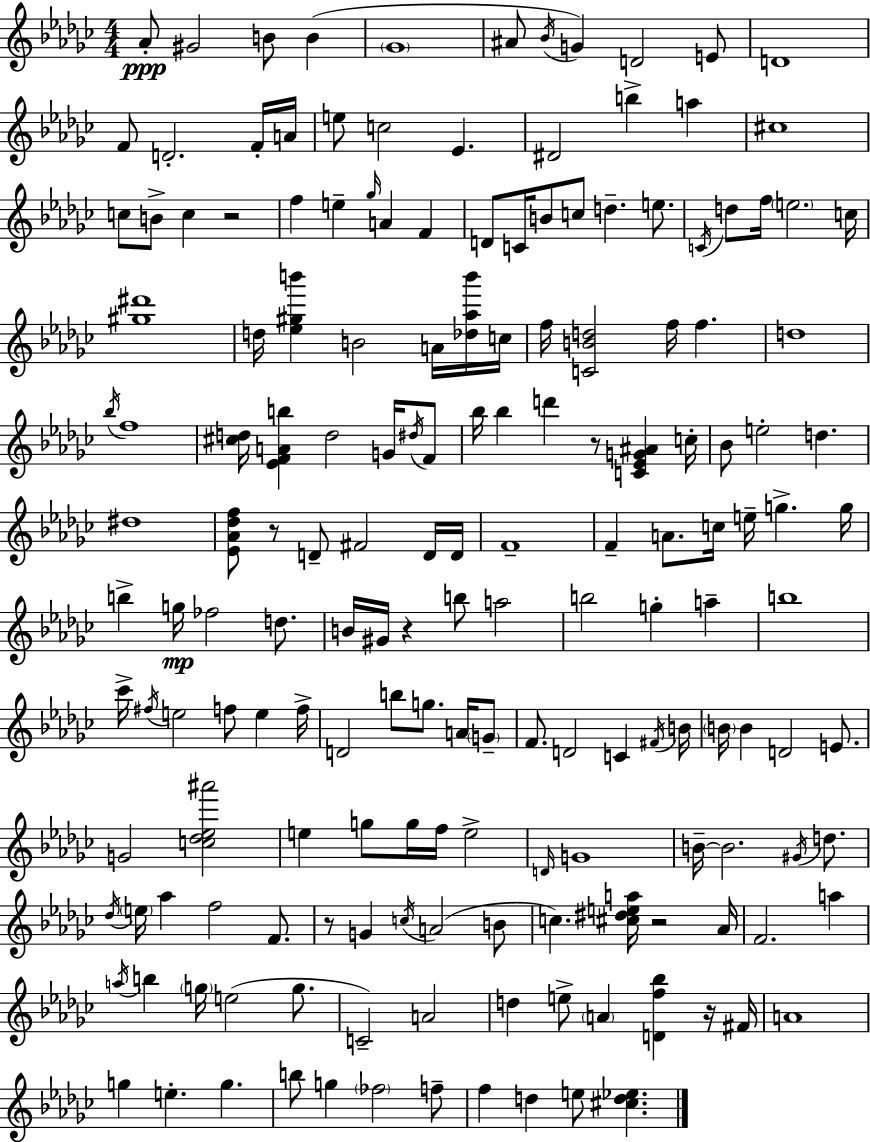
Ab4/e G#4/h B4/e B4/q Gb4/w A#4/e {Bb4/s} G4/q D4/h E4/e D4/w F4/e D4/h. F4/s A4/s E5/e C5/h Eb4/q. D#4/h B5/q A5/q C#5/w C5/e B4/e C5/q R/h F5/q E5/q {Gb5/s} A4/q F4/q D4/e C4/s B4/e C5/e D5/q. E5/e. {C4/s} D5/e F5/s E5/h. C5/s [G#5,D#6]/w D5/s [Eb5,G#5,B6]/q B4/h A4/s [Db5,Ab5,B6]/s C5/s F5/s [C4,B4,D5]/h F5/s F5/q. D5/w {Bb5/s} F5/w [C#5,D5]/s [Eb4,F4,A4,B5]/q D5/h G4/s {D#5/s} F4/e Bb5/s Bb5/q D6/q R/e [C4,Eb4,G4,A#4]/q C5/s Bb4/e E5/h D5/q. D#5/w [Eb4,Ab4,Db5,F5]/e R/e D4/e F#4/h D4/s D4/s F4/w F4/q A4/e. C5/s E5/s G5/q. G5/s B5/q G5/s Fb5/h D5/e. B4/s G#4/s R/q B5/e A5/h B5/h G5/q A5/q B5/w Cb6/s {F#5/s} E5/h F5/e E5/q F5/s D4/h B5/e G5/e. A4/s G4/e F4/e. D4/h C4/q {F#4/s} B4/s B4/s B4/q D4/h E4/e. G4/h [C5,Db5,Eb5,A#6]/h E5/q G5/e G5/s F5/s E5/h {D4/s} G4/w B4/s B4/h. {G#4/s} D5/e. {Db5/s} E5/s Ab5/q F5/h F4/e. R/e G4/q {C5/s} A4/h B4/e C5/q. [C#5,D#5,E5,A5]/s R/h Ab4/s F4/h. A5/q {A5/s} B5/q G5/s E5/h G5/e. C4/h A4/h D5/q E5/e A4/q [D4,F5,Bb5]/q R/s F#4/s A4/w G5/q E5/q. G5/q. B5/e G5/q Fb5/h F5/e F5/q D5/q E5/e [C#5,D5,Eb5]/q.